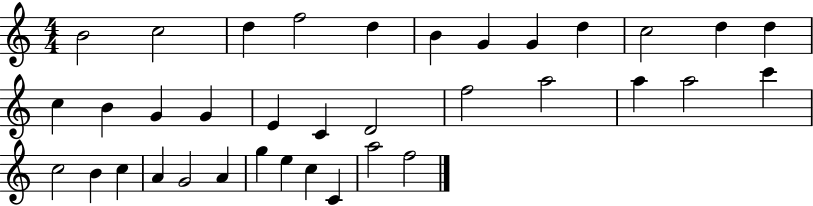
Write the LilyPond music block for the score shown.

{
  \clef treble
  \numericTimeSignature
  \time 4/4
  \key c \major
  b'2 c''2 | d''4 f''2 d''4 | b'4 g'4 g'4 d''4 | c''2 d''4 d''4 | \break c''4 b'4 g'4 g'4 | e'4 c'4 d'2 | f''2 a''2 | a''4 a''2 c'''4 | \break c''2 b'4 c''4 | a'4 g'2 a'4 | g''4 e''4 c''4 c'4 | a''2 f''2 | \break \bar "|."
}